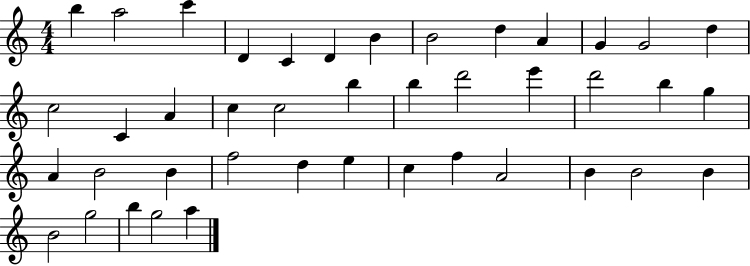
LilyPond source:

{
  \clef treble
  \numericTimeSignature
  \time 4/4
  \key c \major
  b''4 a''2 c'''4 | d'4 c'4 d'4 b'4 | b'2 d''4 a'4 | g'4 g'2 d''4 | \break c''2 c'4 a'4 | c''4 c''2 b''4 | b''4 d'''2 e'''4 | d'''2 b''4 g''4 | \break a'4 b'2 b'4 | f''2 d''4 e''4 | c''4 f''4 a'2 | b'4 b'2 b'4 | \break b'2 g''2 | b''4 g''2 a''4 | \bar "|."
}